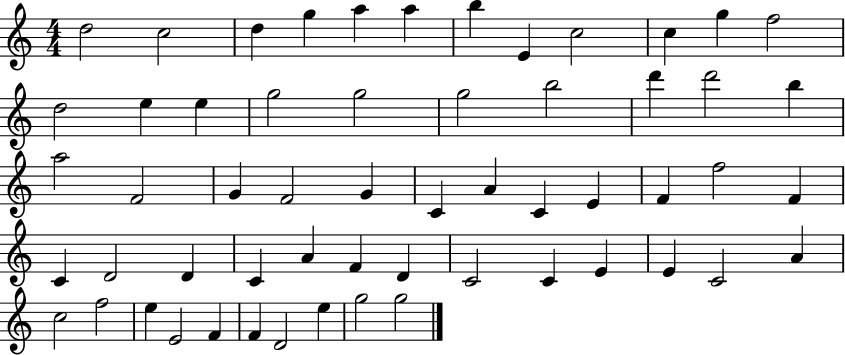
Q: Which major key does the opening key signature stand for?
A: C major